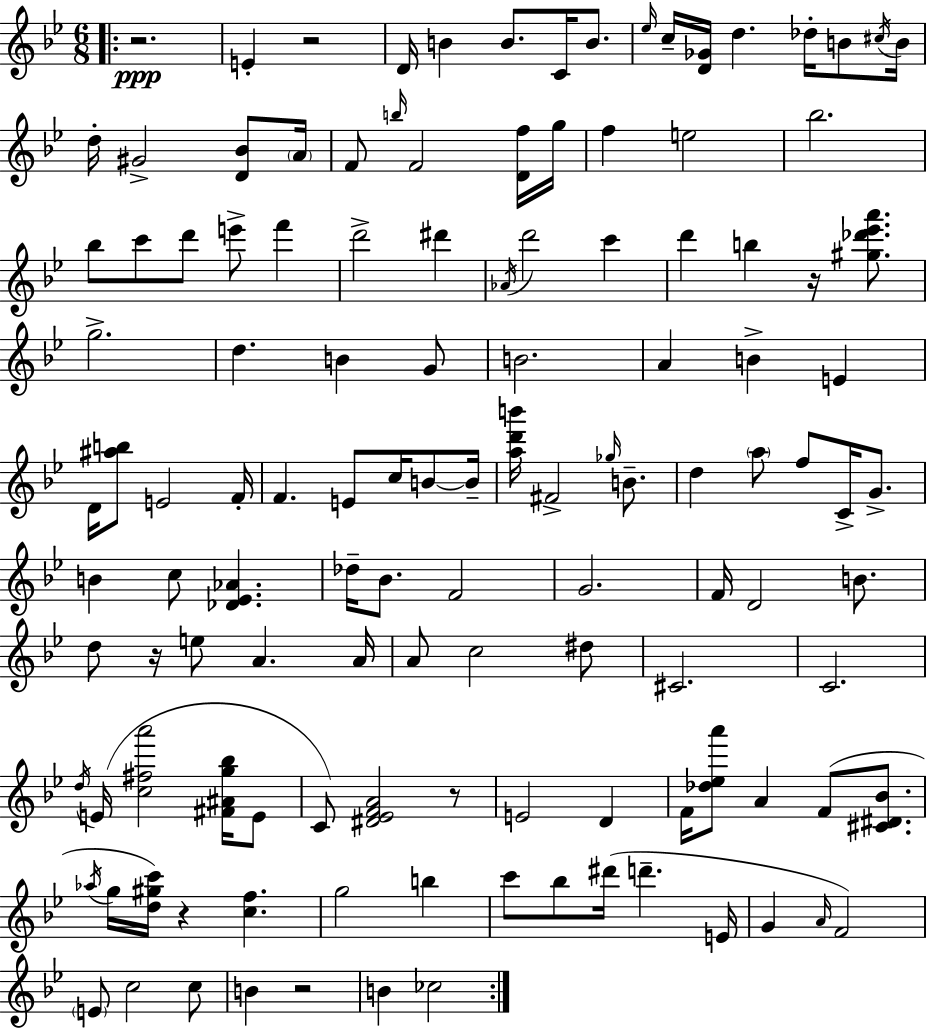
R/h. E4/q R/h D4/s B4/q B4/e. C4/s B4/e. {Eb5/s} C5/s [D4,Gb4]/s D5/q. Db5/s B4/e {C#5/s} B4/s D5/s G#4/h [D4,Bb4]/e A4/s F4/e {B5/s} F4/h [D4,F5]/s G5/s F5/q E5/h Bb5/h. Bb5/e C6/e D6/e E6/e F6/q D6/h D#6/q {Ab4/s} D6/h C6/q D6/q B5/q R/s [G#5,Db6,Eb6,A6]/e. G5/h. D5/q. B4/q G4/e B4/h. A4/q B4/q E4/q D4/s [A#5,B5]/e E4/h F4/s F4/q. E4/e C5/s B4/e B4/s [A5,D6,B6]/s F#4/h {Gb5/s} B4/e. D5/q A5/e F5/e C4/s G4/e. B4/q C5/e [Db4,Eb4,Ab4]/q. Db5/s Bb4/e. F4/h G4/h. F4/s D4/h B4/e. D5/e R/s E5/e A4/q. A4/s A4/e C5/h D#5/e C#4/h. C4/h. {D5/s} E4/s [C5,F#5,A6]/h [F#4,A#4,G5,Bb5]/s E4/e C4/e [D#4,Eb4,F4,A4]/h R/e E4/h D4/q F4/s [Db5,Eb5,A6]/e A4/q F4/e [C#4,D#4,Bb4]/e. {Ab5/s} G5/s [D5,G#5,C6]/s R/q [C5,F5]/q. G5/h B5/q C6/e Bb5/e D#6/s D6/q. E4/s G4/q {A4/s} F4/h E4/e C5/h C5/e B4/q R/h B4/q Cb5/h